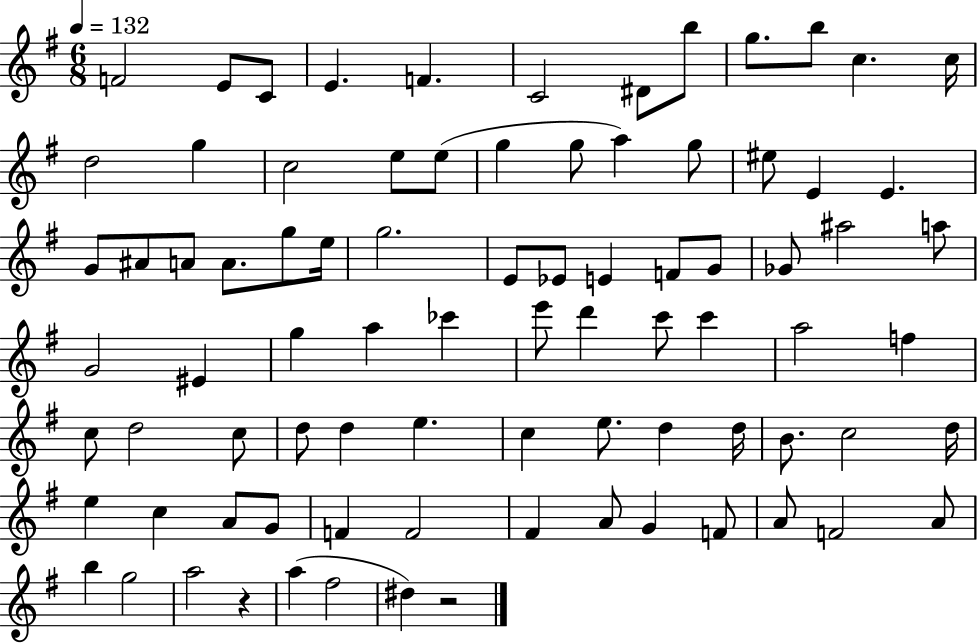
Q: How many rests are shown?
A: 2